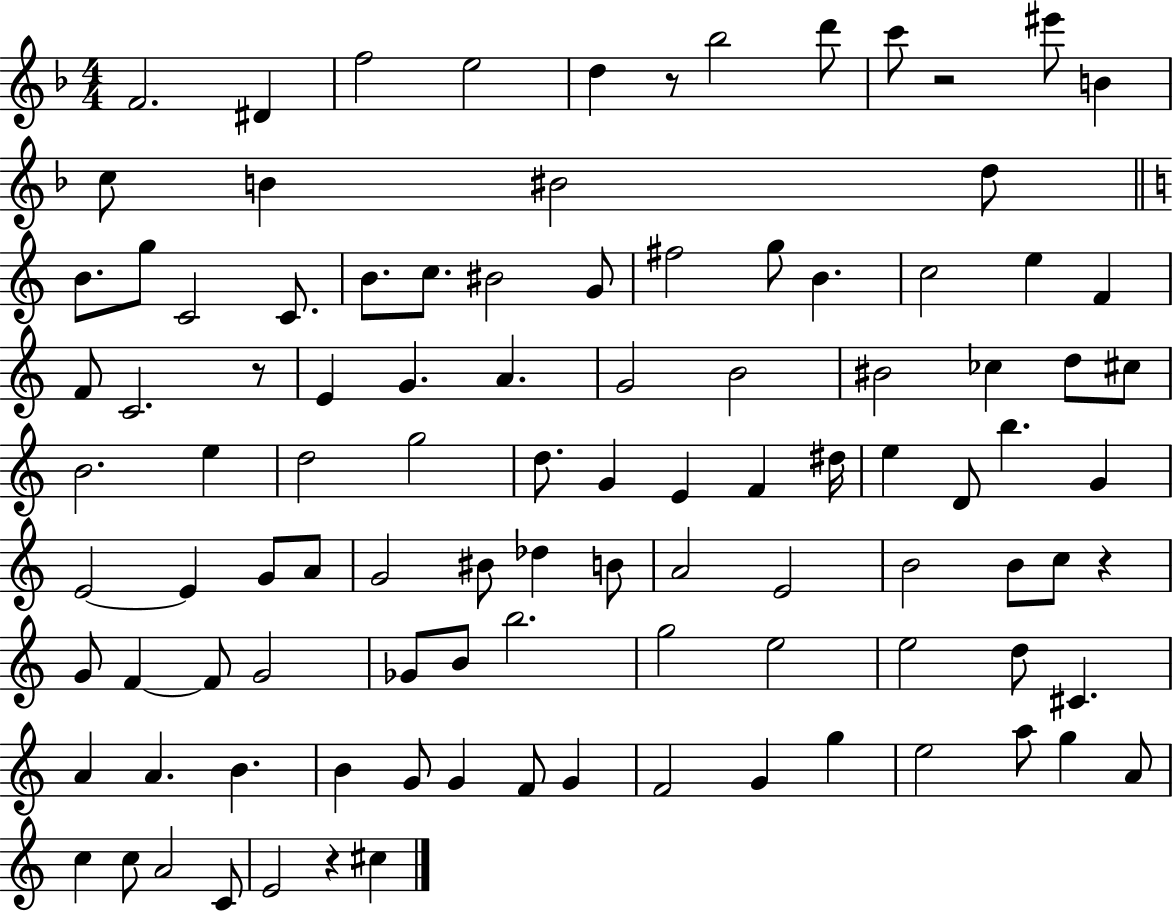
{
  \clef treble
  \numericTimeSignature
  \time 4/4
  \key f \major
  f'2. dis'4 | f''2 e''2 | d''4 r8 bes''2 d'''8 | c'''8 r2 eis'''8 b'4 | \break c''8 b'4 bis'2 d''8 | \bar "||" \break \key c \major b'8. g''8 c'2 c'8. | b'8. c''8. bis'2 g'8 | fis''2 g''8 b'4. | c''2 e''4 f'4 | \break f'8 c'2. r8 | e'4 g'4. a'4. | g'2 b'2 | bis'2 ces''4 d''8 cis''8 | \break b'2. e''4 | d''2 g''2 | d''8. g'4 e'4 f'4 dis''16 | e''4 d'8 b''4. g'4 | \break e'2~ e'4 g'8 a'8 | g'2 bis'8 des''4 b'8 | a'2 e'2 | b'2 b'8 c''8 r4 | \break g'8 f'4~ f'8 g'2 | ges'8 b'8 b''2. | g''2 e''2 | e''2 d''8 cis'4. | \break a'4 a'4. b'4. | b'4 g'8 g'4 f'8 g'4 | f'2 g'4 g''4 | e''2 a''8 g''4 a'8 | \break c''4 c''8 a'2 c'8 | e'2 r4 cis''4 | \bar "|."
}